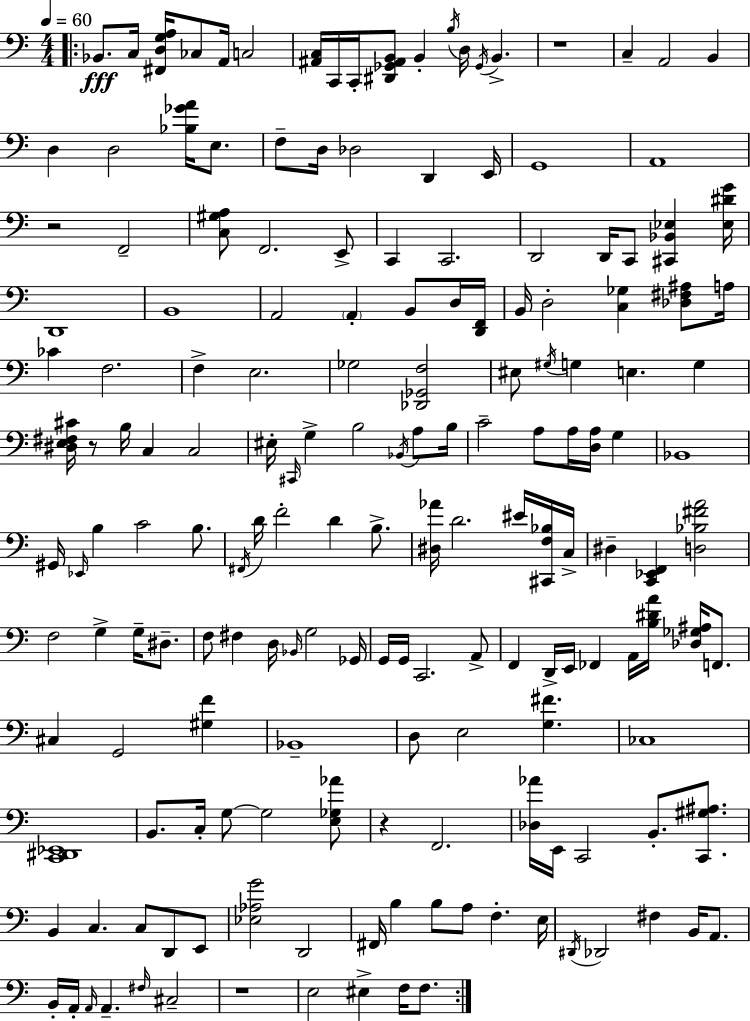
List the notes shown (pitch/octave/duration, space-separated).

Bb2/e. C3/s [F#2,D3,G3,A3]/s Cb3/e A2/s C3/h [A#2,C3]/s C2/s C2/s [D#2,Gb2,A#2,B2]/e B2/q {B3/s} D3/s {Gb2/s} B2/q. R/w C3/q A2/h B2/q D3/q D3/h [Bb3,Gb4,A4]/s E3/e. F3/e D3/s Db3/h D2/q E2/s G2/w A2/w R/h F2/h [C3,G#3,A3]/e F2/h. E2/e C2/q C2/h. D2/h D2/s C2/e [C#2,Bb2,Eb3]/q [Eb3,D#4,G4]/s D2/w B2/w A2/h A2/q B2/e D3/s [D2,F2]/s B2/s D3/h [C3,Gb3]/q [Db3,F#3,A#3]/e A3/s Cb4/q F3/h. F3/q E3/h. Gb3/h [Db2,Gb2,F3]/h E#3/e {G#3/s} G3/q E3/q. G3/q [D#3,E3,F#3,C#4]/s R/e B3/s C3/q C3/h E#3/s {C#2/s} G3/q B3/h {Bb2/s} A3/e B3/s C4/h A3/e A3/s [D3,A3]/s G3/q Bb2/w G#2/s {Eb2/s} B3/q C4/h B3/e. {F#2/s} D4/s F4/h D4/q B3/e. [D#3,Ab4]/s D4/h. E#4/s [C#2,F3,Bb3]/s C3/s D#3/q [C2,Eb2,F2]/q [D3,Bb3,F#4,A4]/h F3/h G3/q G3/s D#3/e. F3/e F#3/q D3/s {Bb2/s} G3/h Gb2/s G2/s G2/s C2/h. A2/e F2/q D2/s E2/s Fb2/q A2/s [B3,D#4,A4]/s [Db3,Gb3,A#3]/s F2/e. C#3/q G2/h [G#3,F4]/q Bb2/w D3/e E3/h [G3,F#4]/q. Cb3/w [C2,D#2,Eb2]/w B2/e. C3/s G3/e G3/h [E3,Gb3,Ab4]/e R/q F2/h. [Db3,Ab4]/s E2/s C2/h B2/e. [C2,G#3,A#3]/e. B2/q C3/q. C3/e D2/e E2/e [Eb3,Ab3,G4]/h D2/h F#2/s B3/q B3/e A3/e F3/q. E3/s {D#2/s} Db2/h F#3/q B2/s A2/e. B2/s A2/s {A2/s} A2/q. {F#3/s} C#3/h R/w E3/h E#3/q F3/s F3/e.